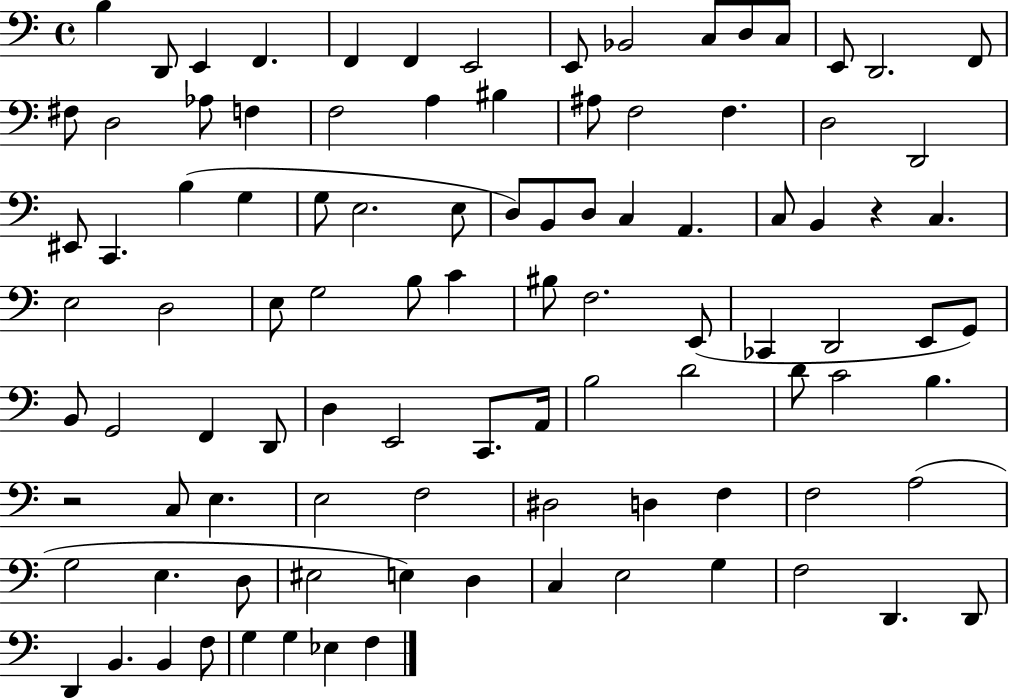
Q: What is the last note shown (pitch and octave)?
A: F3